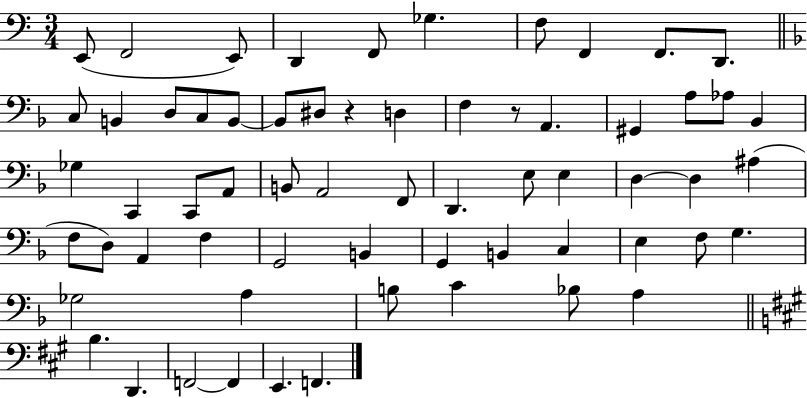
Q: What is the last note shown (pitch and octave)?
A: F2